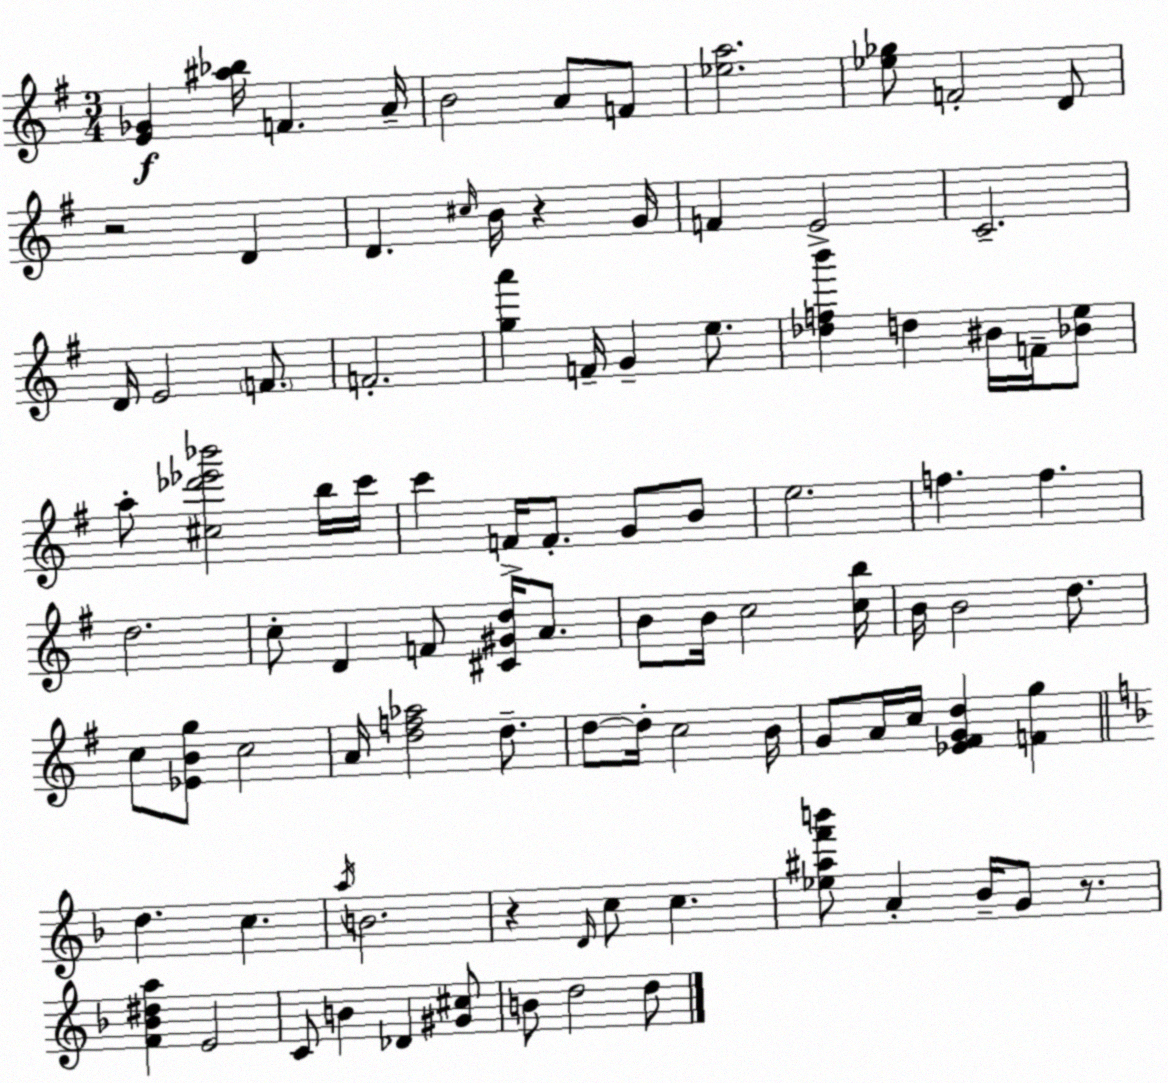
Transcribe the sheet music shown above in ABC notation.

X:1
T:
M:3/4
L:1/8
K:Em
!f![E_G]2 [^a_b]/2 =F3 !tenuto!=A/2 | B4 A =F | [_ea]6 | [_e_g] .=F4 D |
z4 D2 | D3 {^c/2} B/2 z2 G/2 | =F2 !accent!E4 | !tenuto!C6 |
D/2 E4 =F3/2 | .=F6 | [ga']2 !tenuto!=F/2 !tenuto!G2 e3/2 | [_d=fb']2 =d2 ^B/2 !tenuto!=F/2 [_Be] |
.a [^c_d'_e'_b']4 =b/2 =c'/2 | c'2 !accent!=F/2 .=F3/2 G B | e6 | =f3 =f3 |
d6 | .c D2 =F [^C^Gd]/2 A3/2 | B B/2 c4 [cb]/2 | B/2 B4 d3/2 |
c [_EBg] c4 | A/2 [d=f_a]4 !tenuto!d3/2 | d- .d/2 c4 B/2 | G A/2 c/2 [_EFGd]2 [=Fg]2 ||
K:F
d3 c3 | {/a/2} =B6 | z2 {D/2} c c3 | [_e^af'=b'] .=A2 !tenuto!_B/2 G z3/2 |
[FB^da]2 E4 | C =B2 _D2 [^G^c] | =B d4 d |]